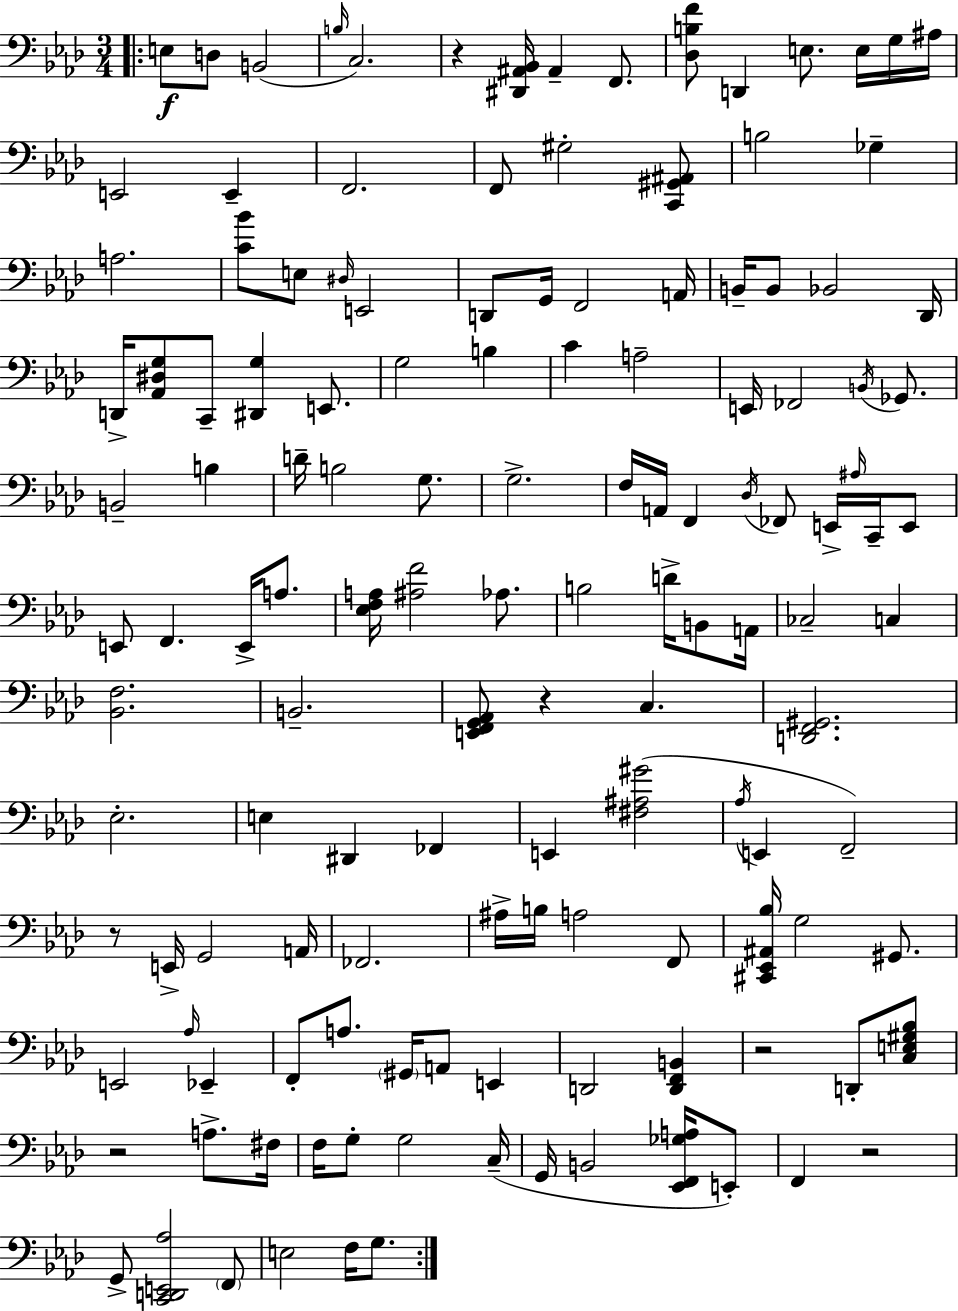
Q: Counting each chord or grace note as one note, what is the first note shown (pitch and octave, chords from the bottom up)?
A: E3